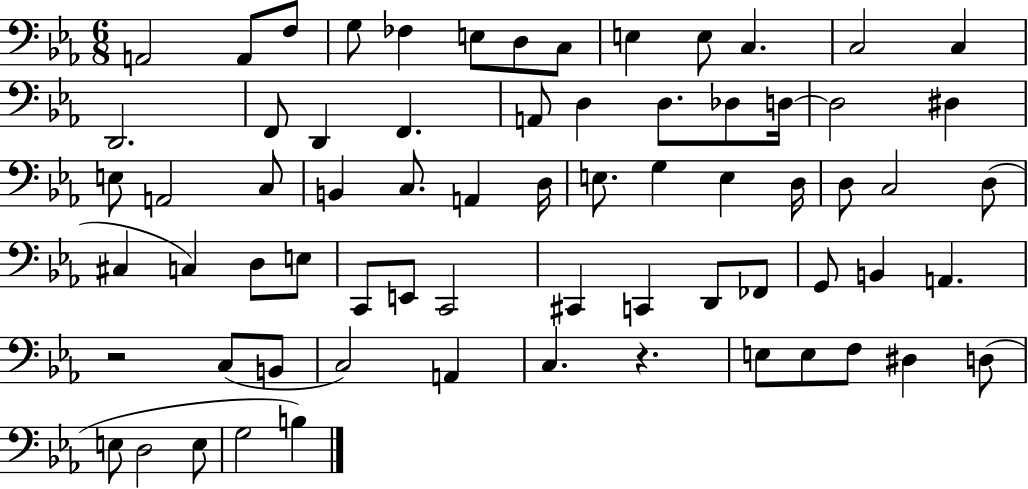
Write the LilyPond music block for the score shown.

{
  \clef bass
  \numericTimeSignature
  \time 6/8
  \key ees \major
  a,2 a,8 f8 | g8 fes4 e8 d8 c8 | e4 e8 c4. | c2 c4 | \break d,2. | f,8 d,4 f,4. | a,8 d4 d8. des8 d16~ | d2 dis4 | \break e8 a,2 c8 | b,4 c8. a,4 d16 | e8. g4 e4 d16 | d8 c2 d8( | \break cis4 c4) d8 e8 | c,8 e,8 c,2 | cis,4 c,4 d,8 fes,8 | g,8 b,4 a,4. | \break r2 c8( b,8 | c2) a,4 | c4. r4. | e8 e8 f8 dis4 d8( | \break e8 d2 e8 | g2 b4) | \bar "|."
}